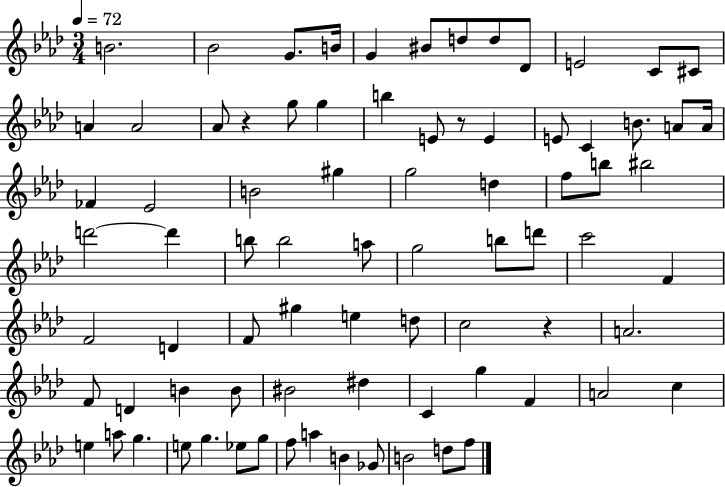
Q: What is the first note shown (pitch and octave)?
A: B4